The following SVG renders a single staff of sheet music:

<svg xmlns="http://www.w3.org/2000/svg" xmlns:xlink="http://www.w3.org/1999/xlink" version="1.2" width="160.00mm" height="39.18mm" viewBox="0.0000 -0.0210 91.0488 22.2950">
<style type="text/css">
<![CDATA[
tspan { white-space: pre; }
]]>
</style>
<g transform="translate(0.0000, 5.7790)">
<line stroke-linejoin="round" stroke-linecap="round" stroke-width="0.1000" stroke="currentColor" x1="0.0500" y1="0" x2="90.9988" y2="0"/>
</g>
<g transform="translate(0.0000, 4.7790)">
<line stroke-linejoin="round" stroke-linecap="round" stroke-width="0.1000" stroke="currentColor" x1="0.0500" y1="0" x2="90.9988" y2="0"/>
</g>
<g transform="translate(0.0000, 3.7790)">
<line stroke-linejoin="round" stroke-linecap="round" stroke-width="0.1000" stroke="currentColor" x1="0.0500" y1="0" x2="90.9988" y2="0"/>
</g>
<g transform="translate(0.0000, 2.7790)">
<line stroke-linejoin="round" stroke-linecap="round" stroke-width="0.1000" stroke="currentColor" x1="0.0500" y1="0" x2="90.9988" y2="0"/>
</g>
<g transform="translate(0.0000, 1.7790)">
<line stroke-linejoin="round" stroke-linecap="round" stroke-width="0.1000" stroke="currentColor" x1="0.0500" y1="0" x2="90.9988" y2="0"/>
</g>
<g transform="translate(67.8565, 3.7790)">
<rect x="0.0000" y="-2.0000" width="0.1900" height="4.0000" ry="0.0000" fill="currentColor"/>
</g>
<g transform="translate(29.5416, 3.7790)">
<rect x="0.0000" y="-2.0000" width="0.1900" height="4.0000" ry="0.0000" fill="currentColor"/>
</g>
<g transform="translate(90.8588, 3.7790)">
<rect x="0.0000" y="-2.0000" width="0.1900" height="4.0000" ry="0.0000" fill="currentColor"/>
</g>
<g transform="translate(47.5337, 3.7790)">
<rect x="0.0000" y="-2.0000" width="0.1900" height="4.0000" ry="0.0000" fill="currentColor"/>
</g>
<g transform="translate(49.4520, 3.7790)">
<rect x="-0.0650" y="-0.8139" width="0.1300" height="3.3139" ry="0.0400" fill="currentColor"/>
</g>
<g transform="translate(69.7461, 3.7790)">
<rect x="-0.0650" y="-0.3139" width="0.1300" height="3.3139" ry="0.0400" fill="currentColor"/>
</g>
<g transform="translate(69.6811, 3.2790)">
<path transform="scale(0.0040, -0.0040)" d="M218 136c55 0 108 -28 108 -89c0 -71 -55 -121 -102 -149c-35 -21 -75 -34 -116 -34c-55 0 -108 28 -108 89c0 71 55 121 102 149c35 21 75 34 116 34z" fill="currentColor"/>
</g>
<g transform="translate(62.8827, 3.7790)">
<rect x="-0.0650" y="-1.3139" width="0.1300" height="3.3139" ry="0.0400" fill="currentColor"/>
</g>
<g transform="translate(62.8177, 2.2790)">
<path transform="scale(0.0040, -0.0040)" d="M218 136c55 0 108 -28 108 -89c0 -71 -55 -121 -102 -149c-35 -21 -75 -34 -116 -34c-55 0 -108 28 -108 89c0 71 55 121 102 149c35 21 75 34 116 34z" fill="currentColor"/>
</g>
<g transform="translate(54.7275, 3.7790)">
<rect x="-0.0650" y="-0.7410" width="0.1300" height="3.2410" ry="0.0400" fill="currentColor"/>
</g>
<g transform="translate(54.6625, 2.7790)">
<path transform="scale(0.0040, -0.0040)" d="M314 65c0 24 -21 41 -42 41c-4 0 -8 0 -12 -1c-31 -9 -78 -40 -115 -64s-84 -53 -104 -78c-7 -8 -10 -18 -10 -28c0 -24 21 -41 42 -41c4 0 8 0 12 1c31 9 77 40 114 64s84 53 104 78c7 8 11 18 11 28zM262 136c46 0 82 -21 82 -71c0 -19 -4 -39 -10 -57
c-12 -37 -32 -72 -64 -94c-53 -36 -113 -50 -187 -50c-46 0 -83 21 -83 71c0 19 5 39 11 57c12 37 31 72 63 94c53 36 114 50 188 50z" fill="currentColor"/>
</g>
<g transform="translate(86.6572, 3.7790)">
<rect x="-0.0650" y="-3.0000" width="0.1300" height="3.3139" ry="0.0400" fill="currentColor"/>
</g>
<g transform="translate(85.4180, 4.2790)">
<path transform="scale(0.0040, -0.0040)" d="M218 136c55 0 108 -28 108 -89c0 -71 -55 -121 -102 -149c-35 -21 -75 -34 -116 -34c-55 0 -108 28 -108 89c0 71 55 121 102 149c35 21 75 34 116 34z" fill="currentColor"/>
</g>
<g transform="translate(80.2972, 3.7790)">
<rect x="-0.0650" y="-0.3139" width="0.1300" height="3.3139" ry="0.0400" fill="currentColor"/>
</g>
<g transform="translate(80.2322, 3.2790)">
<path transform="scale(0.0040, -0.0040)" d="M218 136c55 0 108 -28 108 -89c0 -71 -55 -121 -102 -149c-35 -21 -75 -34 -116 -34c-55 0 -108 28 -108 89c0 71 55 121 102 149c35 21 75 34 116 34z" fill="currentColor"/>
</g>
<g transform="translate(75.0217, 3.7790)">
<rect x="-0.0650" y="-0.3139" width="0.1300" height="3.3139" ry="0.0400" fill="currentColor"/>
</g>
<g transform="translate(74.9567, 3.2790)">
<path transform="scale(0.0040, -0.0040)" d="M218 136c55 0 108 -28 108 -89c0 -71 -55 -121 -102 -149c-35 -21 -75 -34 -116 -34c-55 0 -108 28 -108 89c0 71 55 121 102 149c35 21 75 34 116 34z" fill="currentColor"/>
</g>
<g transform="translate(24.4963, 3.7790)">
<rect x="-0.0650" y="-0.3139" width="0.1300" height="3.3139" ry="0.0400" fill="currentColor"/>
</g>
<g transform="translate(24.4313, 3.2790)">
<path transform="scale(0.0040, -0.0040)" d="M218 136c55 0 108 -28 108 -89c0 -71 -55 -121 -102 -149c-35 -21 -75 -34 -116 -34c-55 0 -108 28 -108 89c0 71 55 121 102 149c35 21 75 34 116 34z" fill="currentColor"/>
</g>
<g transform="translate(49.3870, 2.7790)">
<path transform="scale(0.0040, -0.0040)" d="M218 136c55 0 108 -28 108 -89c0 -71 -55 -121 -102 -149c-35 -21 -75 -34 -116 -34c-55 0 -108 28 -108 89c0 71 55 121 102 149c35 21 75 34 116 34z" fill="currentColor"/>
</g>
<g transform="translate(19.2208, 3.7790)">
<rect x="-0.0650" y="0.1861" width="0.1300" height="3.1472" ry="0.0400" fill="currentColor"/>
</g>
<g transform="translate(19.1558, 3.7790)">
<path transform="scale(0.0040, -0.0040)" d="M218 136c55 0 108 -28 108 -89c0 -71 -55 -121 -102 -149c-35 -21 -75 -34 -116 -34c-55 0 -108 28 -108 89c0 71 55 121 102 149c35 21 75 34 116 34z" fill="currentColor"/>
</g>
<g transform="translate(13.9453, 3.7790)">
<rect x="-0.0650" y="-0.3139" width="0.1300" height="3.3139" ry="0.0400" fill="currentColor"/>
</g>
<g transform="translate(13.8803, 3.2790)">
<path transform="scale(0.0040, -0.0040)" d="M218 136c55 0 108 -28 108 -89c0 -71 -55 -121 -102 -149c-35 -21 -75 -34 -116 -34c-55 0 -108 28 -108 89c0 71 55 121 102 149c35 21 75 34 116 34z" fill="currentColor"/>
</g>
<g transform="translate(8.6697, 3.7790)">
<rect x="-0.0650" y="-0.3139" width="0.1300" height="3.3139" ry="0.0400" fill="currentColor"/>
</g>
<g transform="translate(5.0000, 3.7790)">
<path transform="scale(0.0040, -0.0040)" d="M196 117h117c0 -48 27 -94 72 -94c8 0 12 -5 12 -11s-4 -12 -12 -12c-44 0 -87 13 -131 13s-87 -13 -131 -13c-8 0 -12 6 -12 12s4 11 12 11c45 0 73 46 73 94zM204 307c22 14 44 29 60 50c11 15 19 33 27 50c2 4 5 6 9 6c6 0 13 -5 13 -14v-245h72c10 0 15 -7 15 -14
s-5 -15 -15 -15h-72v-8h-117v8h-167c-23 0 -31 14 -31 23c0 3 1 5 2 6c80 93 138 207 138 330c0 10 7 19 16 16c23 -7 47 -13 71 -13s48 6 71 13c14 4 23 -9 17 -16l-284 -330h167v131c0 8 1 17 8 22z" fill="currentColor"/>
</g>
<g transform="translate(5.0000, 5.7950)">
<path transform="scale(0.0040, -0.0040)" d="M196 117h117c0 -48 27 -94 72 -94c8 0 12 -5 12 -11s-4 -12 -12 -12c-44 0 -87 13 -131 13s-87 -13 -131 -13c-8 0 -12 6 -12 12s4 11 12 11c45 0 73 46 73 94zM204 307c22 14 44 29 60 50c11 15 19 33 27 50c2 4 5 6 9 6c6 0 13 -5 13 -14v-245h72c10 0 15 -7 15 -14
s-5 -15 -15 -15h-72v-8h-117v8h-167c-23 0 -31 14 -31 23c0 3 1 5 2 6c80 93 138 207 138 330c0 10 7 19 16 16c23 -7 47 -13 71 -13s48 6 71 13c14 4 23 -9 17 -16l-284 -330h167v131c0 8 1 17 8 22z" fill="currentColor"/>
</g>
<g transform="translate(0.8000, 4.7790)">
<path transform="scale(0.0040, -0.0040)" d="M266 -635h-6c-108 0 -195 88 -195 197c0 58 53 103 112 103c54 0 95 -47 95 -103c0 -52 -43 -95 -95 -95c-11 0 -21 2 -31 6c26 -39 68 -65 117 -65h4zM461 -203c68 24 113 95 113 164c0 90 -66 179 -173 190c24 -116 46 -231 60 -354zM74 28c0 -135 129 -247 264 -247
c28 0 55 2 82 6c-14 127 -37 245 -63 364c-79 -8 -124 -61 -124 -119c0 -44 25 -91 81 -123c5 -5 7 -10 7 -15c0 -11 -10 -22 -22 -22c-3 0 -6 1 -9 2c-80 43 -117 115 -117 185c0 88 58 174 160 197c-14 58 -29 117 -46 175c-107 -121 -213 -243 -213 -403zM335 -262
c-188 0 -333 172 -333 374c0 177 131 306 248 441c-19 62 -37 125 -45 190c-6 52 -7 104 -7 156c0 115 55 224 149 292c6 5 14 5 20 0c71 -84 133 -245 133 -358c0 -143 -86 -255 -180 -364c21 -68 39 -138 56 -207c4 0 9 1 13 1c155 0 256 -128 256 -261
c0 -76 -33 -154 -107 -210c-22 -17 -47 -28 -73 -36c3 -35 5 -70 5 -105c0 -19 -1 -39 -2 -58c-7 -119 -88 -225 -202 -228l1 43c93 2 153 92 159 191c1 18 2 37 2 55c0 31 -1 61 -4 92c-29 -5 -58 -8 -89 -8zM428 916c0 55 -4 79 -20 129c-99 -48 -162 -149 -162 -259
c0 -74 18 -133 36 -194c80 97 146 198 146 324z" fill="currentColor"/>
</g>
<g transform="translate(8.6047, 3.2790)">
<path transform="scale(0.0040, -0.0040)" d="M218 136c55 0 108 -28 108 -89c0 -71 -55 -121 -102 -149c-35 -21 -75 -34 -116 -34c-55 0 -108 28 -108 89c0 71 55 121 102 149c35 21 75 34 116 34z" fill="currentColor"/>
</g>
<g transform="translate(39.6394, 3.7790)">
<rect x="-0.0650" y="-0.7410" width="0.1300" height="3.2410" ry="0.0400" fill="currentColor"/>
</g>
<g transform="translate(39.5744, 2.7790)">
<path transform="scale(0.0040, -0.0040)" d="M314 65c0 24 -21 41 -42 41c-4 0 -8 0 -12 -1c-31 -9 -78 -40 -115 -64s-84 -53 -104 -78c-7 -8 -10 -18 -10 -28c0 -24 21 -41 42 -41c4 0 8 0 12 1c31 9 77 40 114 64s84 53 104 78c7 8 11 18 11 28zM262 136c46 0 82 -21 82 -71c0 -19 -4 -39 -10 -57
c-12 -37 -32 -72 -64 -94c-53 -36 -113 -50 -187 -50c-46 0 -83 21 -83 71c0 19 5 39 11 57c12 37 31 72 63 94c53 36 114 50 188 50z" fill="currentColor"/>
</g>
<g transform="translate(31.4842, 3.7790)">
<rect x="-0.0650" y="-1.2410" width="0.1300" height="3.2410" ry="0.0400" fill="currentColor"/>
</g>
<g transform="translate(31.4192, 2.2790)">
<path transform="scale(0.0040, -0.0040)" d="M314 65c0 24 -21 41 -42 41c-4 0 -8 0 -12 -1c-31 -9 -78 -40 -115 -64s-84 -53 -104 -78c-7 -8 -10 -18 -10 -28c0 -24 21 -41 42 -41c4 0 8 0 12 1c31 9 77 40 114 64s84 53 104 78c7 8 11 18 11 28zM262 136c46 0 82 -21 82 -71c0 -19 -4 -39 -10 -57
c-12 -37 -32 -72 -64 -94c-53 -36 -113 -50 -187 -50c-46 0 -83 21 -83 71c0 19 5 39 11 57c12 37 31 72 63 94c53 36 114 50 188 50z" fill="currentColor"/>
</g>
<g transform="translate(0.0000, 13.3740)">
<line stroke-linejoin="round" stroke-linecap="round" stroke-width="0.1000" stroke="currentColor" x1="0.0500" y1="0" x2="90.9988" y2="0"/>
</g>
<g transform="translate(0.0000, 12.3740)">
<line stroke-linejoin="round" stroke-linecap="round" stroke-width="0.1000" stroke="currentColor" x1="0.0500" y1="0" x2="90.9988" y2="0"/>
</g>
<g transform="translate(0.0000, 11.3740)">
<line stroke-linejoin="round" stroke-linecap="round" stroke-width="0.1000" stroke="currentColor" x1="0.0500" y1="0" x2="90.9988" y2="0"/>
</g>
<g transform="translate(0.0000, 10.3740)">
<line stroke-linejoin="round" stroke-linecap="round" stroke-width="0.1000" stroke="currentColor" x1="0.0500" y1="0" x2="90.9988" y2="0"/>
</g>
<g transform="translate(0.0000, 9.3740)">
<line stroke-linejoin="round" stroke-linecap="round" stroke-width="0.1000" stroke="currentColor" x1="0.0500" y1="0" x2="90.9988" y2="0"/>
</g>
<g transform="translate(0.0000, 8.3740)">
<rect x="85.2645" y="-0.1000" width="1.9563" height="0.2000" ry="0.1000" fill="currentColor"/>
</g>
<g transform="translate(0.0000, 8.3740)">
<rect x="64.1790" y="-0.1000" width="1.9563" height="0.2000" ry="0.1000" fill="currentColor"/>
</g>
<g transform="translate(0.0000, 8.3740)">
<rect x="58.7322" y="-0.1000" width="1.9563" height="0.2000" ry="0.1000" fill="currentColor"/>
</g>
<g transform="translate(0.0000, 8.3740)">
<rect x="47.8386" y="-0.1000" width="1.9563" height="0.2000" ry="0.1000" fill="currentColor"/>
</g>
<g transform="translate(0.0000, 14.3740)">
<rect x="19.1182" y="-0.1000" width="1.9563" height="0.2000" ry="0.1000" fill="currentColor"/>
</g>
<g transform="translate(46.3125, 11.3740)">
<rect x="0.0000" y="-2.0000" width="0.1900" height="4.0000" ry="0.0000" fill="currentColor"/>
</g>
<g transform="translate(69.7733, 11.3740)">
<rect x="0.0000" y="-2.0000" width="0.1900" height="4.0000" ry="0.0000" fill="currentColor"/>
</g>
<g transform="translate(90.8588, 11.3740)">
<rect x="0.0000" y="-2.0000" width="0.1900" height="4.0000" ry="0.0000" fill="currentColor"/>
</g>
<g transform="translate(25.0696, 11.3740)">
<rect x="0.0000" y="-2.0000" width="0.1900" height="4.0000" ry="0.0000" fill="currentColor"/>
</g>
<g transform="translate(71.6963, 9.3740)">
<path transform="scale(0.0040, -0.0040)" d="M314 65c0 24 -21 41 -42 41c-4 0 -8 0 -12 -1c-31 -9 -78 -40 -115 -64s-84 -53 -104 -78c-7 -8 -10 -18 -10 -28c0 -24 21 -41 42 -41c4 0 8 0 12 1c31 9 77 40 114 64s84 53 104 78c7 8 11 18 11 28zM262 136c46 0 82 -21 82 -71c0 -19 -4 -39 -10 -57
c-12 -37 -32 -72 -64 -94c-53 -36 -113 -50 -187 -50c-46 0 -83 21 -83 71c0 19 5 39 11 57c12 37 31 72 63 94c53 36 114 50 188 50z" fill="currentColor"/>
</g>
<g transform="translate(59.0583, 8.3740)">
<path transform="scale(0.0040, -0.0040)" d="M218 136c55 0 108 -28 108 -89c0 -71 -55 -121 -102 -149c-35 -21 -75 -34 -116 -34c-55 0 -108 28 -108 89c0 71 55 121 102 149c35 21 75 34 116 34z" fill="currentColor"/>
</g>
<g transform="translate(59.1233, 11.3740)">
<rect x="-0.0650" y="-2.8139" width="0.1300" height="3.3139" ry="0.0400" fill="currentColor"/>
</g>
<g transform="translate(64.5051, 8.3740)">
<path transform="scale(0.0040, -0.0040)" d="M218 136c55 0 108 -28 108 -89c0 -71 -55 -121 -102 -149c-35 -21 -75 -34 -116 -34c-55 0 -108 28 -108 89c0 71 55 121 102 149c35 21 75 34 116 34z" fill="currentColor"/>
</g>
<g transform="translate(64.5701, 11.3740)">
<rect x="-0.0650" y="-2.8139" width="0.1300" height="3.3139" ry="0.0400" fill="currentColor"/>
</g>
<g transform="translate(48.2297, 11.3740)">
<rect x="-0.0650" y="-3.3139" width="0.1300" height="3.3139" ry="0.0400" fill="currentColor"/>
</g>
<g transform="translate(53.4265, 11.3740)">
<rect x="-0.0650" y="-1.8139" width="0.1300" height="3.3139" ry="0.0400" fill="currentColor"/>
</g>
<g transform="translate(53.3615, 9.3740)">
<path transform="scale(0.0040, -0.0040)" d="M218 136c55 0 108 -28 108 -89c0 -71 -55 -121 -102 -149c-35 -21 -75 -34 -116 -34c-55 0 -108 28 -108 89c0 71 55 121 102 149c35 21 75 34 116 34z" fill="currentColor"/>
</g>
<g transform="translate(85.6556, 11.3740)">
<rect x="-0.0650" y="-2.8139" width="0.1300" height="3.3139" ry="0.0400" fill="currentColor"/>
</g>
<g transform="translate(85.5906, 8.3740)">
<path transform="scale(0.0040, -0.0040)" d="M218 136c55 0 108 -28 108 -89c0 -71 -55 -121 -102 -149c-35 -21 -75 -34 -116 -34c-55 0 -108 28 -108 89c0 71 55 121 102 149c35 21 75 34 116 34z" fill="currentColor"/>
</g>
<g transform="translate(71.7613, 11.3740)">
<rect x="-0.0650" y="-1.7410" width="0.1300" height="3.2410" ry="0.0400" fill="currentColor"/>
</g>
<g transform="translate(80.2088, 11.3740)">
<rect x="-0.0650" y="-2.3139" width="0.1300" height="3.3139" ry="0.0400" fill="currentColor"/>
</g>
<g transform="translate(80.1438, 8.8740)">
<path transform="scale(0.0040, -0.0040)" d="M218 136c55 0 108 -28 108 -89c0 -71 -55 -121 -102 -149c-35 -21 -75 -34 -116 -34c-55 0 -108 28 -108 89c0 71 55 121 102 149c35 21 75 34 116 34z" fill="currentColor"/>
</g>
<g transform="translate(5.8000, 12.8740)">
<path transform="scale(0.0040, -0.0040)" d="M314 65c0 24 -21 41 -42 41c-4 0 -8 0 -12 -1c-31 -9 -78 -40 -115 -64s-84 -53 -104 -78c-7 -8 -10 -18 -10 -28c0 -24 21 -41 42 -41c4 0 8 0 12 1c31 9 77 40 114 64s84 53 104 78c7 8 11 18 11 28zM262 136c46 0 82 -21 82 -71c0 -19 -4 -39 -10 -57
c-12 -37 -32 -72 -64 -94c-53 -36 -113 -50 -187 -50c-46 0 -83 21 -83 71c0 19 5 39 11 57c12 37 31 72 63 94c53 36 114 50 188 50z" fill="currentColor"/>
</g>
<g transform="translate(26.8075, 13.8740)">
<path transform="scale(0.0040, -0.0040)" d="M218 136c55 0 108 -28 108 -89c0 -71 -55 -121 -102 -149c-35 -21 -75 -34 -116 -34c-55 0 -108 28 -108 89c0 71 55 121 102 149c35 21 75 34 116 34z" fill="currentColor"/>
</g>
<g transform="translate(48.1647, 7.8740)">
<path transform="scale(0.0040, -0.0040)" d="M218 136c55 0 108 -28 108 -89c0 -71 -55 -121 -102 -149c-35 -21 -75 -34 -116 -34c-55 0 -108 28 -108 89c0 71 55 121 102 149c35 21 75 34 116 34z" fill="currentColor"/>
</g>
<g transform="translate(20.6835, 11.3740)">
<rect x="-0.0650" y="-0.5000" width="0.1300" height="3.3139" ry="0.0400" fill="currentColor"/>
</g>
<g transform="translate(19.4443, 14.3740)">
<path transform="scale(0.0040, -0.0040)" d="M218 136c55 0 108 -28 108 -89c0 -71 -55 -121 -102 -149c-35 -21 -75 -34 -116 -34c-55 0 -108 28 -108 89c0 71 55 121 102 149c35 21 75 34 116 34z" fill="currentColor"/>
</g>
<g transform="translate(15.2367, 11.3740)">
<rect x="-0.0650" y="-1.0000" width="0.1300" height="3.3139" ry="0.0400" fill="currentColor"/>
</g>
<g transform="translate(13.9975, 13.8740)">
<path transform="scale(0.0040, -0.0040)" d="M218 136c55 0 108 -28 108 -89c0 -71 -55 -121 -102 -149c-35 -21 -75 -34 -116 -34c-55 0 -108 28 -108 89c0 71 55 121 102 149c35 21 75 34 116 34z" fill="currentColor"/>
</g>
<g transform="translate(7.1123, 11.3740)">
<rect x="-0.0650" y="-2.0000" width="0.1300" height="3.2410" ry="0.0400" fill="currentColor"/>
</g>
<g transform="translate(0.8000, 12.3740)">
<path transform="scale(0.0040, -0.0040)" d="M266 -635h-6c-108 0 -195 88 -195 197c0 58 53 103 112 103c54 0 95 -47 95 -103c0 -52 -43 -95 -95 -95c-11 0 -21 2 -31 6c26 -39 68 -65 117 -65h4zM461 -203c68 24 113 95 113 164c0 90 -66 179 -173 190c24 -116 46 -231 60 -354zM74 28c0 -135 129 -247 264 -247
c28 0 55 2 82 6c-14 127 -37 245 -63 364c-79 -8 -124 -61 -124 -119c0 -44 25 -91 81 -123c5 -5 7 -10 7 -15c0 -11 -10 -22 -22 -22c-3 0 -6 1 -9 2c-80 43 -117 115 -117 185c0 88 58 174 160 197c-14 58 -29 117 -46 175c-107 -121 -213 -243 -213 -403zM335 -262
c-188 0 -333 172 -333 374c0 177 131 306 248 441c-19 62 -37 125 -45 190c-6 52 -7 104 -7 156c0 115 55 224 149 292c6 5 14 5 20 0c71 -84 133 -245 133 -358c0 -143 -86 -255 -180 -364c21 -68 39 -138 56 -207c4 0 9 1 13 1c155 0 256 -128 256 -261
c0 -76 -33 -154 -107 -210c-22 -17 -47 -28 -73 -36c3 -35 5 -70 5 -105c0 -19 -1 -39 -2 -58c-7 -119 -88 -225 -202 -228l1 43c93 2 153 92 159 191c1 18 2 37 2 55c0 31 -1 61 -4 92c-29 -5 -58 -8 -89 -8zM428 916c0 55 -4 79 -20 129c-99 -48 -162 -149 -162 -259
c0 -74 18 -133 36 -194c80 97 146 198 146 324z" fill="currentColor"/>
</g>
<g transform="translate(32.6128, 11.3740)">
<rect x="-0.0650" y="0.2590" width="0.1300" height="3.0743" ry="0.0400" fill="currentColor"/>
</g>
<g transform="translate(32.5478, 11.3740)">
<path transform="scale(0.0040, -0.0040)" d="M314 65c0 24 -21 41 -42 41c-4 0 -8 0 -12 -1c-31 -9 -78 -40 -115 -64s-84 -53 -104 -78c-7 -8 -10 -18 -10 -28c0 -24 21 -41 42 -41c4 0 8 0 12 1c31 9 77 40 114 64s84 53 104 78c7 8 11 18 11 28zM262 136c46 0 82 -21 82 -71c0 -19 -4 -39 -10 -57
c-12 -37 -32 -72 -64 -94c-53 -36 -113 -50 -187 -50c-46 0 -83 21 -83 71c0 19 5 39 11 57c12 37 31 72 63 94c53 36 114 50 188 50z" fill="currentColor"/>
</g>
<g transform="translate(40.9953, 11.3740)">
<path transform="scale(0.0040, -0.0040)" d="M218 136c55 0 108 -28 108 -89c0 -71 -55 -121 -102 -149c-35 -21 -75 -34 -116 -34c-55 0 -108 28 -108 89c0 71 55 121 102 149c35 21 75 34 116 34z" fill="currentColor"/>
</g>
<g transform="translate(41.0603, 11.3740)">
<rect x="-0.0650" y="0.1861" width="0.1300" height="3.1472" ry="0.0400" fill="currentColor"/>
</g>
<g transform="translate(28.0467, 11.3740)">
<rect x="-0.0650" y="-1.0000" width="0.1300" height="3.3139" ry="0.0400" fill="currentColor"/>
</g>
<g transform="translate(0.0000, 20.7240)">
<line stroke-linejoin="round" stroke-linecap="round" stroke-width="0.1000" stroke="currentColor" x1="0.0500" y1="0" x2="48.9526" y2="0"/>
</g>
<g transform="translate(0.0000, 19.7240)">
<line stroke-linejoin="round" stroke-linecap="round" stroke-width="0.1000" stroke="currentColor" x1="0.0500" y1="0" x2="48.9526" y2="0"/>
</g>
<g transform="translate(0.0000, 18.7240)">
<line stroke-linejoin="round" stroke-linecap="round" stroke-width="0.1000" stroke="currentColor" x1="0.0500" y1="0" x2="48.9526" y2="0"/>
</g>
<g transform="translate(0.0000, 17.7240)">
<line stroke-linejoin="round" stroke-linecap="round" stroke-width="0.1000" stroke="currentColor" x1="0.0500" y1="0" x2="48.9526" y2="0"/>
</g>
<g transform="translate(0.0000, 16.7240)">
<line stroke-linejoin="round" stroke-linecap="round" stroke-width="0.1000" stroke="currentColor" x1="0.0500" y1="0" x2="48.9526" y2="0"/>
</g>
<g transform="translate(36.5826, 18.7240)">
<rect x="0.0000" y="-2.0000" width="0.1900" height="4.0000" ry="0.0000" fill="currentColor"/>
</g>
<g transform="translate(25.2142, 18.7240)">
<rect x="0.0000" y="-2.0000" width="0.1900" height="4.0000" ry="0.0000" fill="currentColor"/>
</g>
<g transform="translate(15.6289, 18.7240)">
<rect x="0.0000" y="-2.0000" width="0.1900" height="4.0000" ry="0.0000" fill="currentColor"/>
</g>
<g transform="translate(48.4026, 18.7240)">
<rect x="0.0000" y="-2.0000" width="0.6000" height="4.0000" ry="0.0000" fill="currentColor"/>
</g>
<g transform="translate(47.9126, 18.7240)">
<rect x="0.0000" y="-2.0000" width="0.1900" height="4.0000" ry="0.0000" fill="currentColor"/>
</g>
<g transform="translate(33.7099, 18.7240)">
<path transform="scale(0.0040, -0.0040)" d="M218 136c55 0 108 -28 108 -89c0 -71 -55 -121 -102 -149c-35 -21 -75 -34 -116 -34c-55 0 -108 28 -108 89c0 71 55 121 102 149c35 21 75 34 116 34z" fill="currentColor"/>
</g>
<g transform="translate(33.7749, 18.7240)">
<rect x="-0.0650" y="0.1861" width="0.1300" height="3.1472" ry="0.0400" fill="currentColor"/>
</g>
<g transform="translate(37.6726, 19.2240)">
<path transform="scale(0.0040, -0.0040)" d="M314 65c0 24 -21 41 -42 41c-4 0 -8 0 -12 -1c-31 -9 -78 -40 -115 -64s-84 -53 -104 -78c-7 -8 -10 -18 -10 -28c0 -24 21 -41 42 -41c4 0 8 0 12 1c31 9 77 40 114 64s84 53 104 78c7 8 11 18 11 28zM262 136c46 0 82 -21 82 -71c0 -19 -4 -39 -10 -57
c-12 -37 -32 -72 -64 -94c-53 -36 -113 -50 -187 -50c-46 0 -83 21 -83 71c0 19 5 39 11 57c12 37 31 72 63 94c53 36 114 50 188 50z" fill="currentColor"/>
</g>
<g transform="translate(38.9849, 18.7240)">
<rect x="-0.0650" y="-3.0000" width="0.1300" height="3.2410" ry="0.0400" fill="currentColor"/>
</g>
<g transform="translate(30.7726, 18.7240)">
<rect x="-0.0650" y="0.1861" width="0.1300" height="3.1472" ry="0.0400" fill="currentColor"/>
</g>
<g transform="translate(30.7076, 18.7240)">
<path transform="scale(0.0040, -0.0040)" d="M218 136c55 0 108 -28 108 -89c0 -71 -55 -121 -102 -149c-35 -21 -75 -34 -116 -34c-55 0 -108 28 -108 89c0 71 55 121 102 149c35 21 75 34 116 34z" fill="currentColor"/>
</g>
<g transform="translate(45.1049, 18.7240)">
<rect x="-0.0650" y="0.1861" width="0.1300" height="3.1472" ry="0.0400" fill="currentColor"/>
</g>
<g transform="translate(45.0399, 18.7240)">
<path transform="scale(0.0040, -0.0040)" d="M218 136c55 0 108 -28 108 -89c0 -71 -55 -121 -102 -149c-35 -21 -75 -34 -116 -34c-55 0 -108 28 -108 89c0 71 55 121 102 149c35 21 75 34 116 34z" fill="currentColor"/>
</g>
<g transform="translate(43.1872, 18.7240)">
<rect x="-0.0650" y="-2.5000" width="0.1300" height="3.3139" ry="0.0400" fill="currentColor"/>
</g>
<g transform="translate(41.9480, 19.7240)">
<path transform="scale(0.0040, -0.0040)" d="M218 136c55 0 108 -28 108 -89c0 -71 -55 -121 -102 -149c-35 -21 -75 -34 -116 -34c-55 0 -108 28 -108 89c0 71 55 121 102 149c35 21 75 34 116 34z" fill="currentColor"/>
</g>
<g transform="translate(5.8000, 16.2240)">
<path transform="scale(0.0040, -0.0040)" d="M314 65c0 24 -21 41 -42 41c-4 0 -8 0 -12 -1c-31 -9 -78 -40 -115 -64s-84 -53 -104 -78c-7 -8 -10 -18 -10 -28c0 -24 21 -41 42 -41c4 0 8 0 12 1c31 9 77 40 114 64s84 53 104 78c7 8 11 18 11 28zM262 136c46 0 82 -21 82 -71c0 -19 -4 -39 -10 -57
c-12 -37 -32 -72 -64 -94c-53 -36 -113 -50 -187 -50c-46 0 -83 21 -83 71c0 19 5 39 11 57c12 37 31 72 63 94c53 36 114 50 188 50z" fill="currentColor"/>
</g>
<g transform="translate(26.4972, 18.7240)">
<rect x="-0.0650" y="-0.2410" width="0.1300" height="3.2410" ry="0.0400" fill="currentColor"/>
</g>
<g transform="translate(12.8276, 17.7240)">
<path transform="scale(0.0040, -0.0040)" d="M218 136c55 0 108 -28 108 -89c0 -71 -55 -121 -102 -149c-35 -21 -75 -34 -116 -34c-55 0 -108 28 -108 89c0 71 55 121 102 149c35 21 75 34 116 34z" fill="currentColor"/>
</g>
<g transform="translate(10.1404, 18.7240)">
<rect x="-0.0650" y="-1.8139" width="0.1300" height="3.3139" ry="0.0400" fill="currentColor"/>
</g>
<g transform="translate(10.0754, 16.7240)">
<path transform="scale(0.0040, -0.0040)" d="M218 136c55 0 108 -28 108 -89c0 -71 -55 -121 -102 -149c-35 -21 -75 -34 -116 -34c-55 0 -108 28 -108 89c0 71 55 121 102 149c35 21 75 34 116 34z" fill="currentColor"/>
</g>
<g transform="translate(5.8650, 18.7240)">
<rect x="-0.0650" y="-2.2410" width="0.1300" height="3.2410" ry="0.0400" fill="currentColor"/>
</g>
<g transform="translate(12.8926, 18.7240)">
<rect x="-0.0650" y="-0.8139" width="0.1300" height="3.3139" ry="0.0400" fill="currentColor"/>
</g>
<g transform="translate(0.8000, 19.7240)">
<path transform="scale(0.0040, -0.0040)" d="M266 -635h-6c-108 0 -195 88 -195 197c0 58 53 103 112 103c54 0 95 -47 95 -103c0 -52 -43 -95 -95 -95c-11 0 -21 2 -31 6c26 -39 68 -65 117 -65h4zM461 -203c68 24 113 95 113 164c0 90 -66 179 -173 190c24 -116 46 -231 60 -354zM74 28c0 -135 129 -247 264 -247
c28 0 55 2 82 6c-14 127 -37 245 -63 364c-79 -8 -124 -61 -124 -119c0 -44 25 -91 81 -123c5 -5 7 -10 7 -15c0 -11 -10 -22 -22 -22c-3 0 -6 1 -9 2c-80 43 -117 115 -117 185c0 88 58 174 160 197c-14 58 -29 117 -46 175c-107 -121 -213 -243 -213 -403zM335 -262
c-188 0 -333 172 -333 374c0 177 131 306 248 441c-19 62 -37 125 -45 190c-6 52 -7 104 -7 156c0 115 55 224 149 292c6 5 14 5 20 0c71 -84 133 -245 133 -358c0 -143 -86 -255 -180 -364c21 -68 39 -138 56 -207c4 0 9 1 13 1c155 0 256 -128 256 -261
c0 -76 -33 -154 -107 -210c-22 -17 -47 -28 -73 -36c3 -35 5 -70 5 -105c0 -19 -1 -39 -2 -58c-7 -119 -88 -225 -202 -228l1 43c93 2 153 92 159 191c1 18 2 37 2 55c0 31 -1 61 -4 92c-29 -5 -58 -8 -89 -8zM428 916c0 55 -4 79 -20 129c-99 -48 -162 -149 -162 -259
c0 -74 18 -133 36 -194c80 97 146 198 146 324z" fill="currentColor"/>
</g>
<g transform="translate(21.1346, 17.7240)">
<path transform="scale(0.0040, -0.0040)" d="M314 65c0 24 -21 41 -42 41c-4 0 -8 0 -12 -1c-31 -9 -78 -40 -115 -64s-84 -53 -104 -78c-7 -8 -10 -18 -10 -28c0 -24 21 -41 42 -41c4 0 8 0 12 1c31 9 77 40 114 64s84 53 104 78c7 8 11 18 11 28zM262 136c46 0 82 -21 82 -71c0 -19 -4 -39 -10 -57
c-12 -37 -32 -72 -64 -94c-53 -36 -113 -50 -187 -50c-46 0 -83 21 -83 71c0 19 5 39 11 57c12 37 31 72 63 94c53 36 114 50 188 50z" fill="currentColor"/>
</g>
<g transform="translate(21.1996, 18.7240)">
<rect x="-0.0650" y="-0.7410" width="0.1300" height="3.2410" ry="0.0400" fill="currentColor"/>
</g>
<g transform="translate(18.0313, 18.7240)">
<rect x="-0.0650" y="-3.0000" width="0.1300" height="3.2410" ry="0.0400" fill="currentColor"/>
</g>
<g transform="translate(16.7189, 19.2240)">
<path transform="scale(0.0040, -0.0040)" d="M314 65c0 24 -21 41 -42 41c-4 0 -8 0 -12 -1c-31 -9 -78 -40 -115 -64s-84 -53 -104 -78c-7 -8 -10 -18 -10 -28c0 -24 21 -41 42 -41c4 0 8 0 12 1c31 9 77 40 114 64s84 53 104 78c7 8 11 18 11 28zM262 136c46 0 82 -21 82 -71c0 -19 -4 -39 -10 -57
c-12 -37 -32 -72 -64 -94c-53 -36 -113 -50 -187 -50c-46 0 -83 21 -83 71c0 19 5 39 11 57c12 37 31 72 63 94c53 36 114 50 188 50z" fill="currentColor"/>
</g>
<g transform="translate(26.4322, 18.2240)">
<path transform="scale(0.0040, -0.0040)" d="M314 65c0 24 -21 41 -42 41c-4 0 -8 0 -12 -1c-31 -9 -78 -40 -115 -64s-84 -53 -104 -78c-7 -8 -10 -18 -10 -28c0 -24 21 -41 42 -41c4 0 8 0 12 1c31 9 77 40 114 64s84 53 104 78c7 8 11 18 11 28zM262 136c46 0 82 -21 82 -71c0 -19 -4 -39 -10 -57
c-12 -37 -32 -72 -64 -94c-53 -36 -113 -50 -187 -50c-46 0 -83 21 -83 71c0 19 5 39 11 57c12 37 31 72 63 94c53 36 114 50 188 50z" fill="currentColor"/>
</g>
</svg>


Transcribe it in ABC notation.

X:1
T:
M:4/4
L:1/8
K:C
c2 c2 B2 c2 | e4 d4 | d2 d4 e2 | c2 c2 c2 A2 |
F4 D2 C2 | D2 B4 B2 | b2 f2 a2 a2 | f4 g2 a2 |
g4 f2 d2 | A4 d4 | c4 B2 B2 | A4 G2 B2 |]